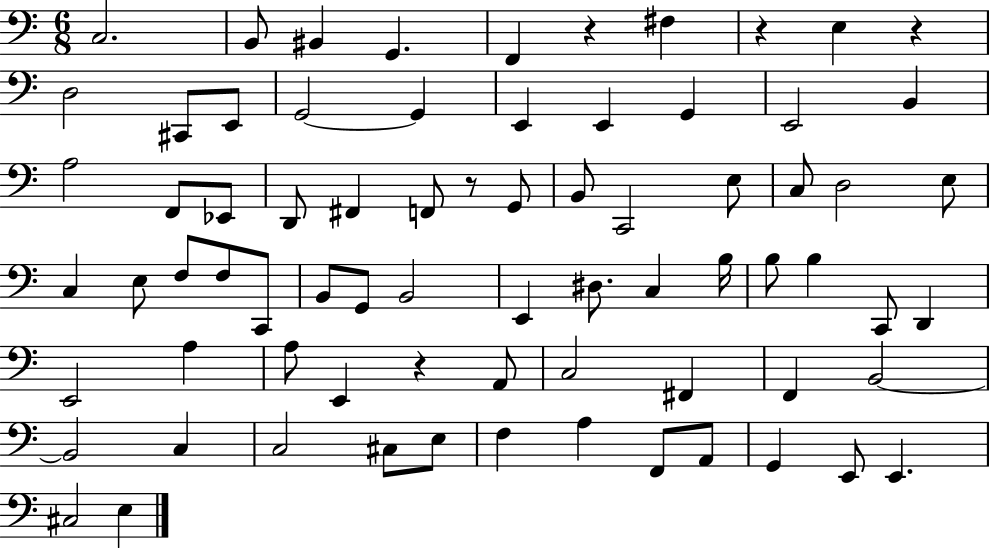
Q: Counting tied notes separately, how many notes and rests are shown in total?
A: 74